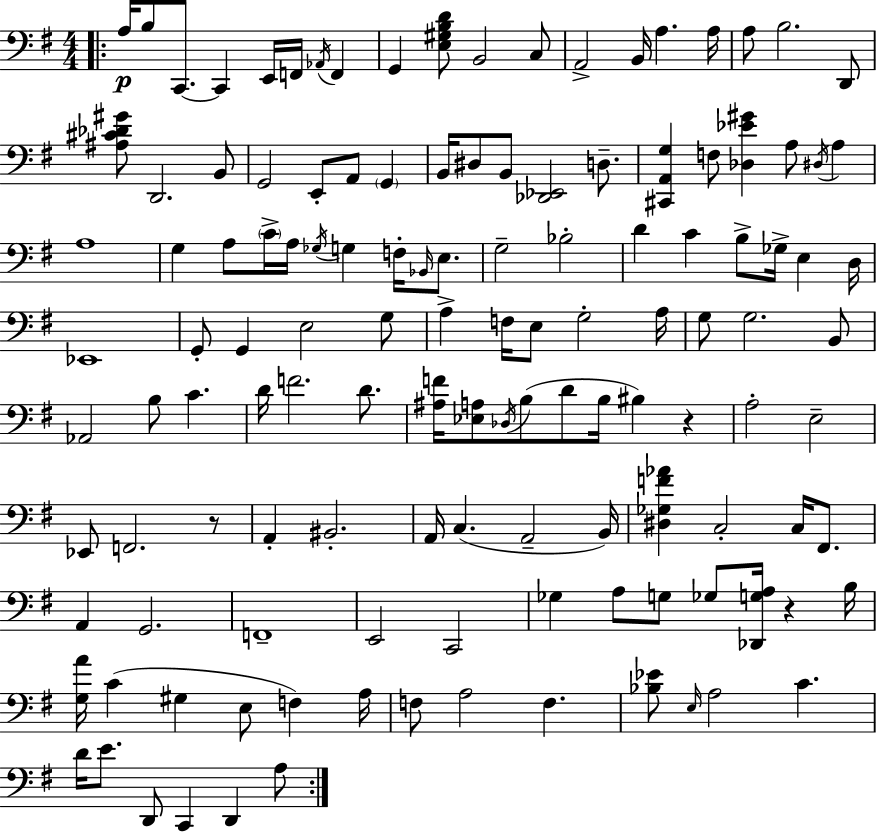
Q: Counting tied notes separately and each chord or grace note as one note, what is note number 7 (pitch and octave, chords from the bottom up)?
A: Ab2